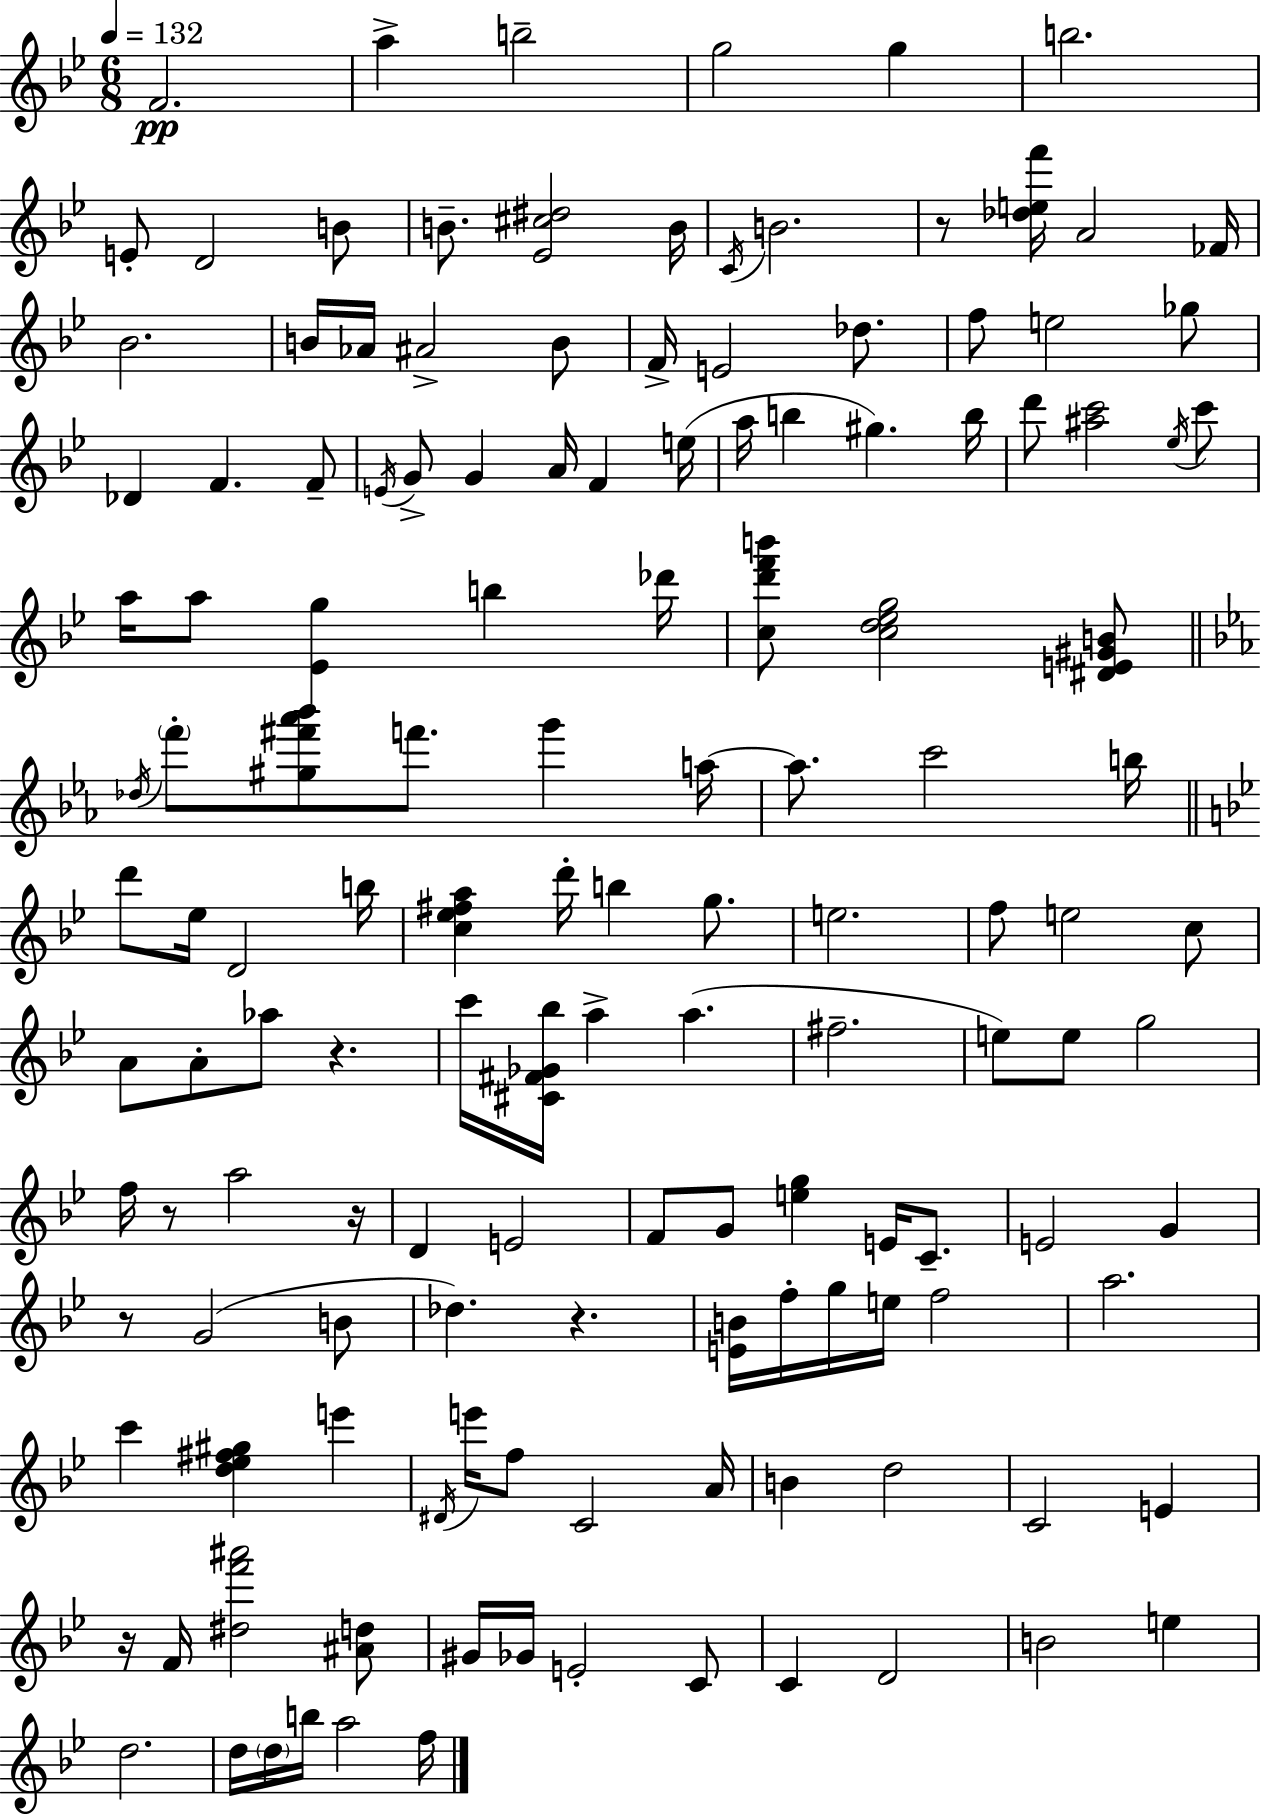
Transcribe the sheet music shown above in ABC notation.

X:1
T:
M:6/8
L:1/8
Q:1/4=132
K:Gm
!pp!F6 | !accent!a2 !tenuto!=b4 | g4 g2 | =b6 |
.=E D4 =B | !tenuto!=B3/2 [E^c^d]4 =B/2 | {/C/2} =B6 | z [_d=ef']/2 A4 _F/2 |
B6 | =B/2 _A/2 !accent!^A4 =B | !accent!F/2 =E4 _d3/2 | f =e4 _g |
_D2 F3 !tenuto!F | {/=E/2} !accent!G G2 A/2 F2 (=e/2 | a/2 =b2 ^g3) =b/2 | d' [^ac']4 {/e/2} c' |
a/2 a [Eg]2 =b2 _d'/2 | [cd'f'=b'] [cdeg]4 [^D=E^G=B] ||
K:Eb
{/_d/2} .f' [^g^f'a'b'] =f'3/2 =g'2 =a/2- | =a3/2 c'4 =b/2 ||
K:Bb
d' e/2 D4 =b/2 | [ce^fa]2 .d'/2 =b2 g3/2 | =e6 | f =e4 c |
A .A _a z3 | c'/2 [^C^F_Gb]/2 !accent!a2 (a3 | !tenuto!^f6 | =e) =e g4 |
f/2 z a4 z/2 | D2 =E4 | F G [=eg]2 =E/2 !tenuto!C3/2 | =E4 G2 |
z (G4 =B | _d3) z3 | [=E=B]/2 .f/2 g/2 =e/2 f4 | a6 |
c'2 [de^f^g]2 =e'2 | {/^D/2} =e'/2 f C4 A/2 | =B2 d4 | C4 =E2 |
z/2 F/2 [^df'^a']4 [^A=d] | ^G/2 _G/2 .=E4 C | C2 D4 | =B4 =e2 |
d6 | d/2 d/2 =b/2 a4 f/2 |]